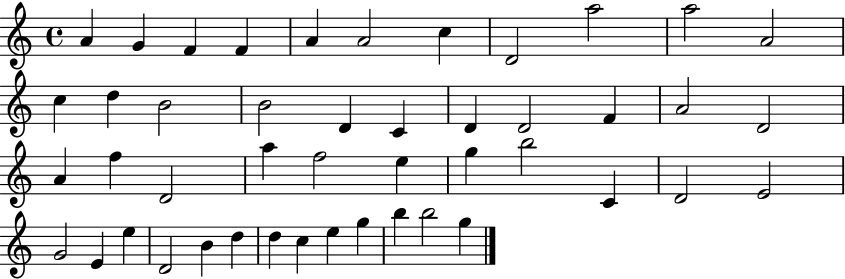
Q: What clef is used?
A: treble